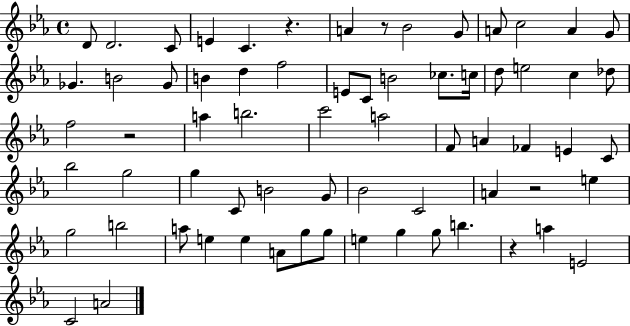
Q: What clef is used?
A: treble